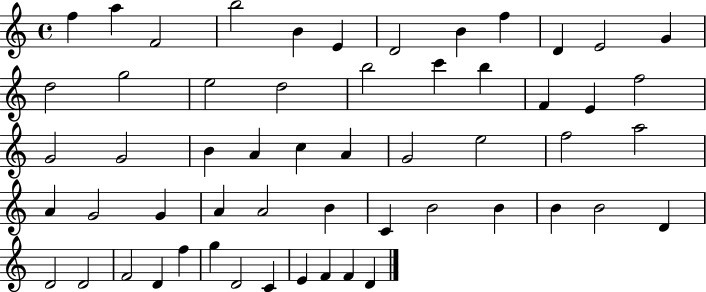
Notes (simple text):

F5/q A5/q F4/h B5/h B4/q E4/q D4/h B4/q F5/q D4/q E4/h G4/q D5/h G5/h E5/h D5/h B5/h C6/q B5/q F4/q E4/q F5/h G4/h G4/h B4/q A4/q C5/q A4/q G4/h E5/h F5/h A5/h A4/q G4/h G4/q A4/q A4/h B4/q C4/q B4/h B4/q B4/q B4/h D4/q D4/h D4/h F4/h D4/q F5/q G5/q D4/h C4/q E4/q F4/q F4/q D4/q